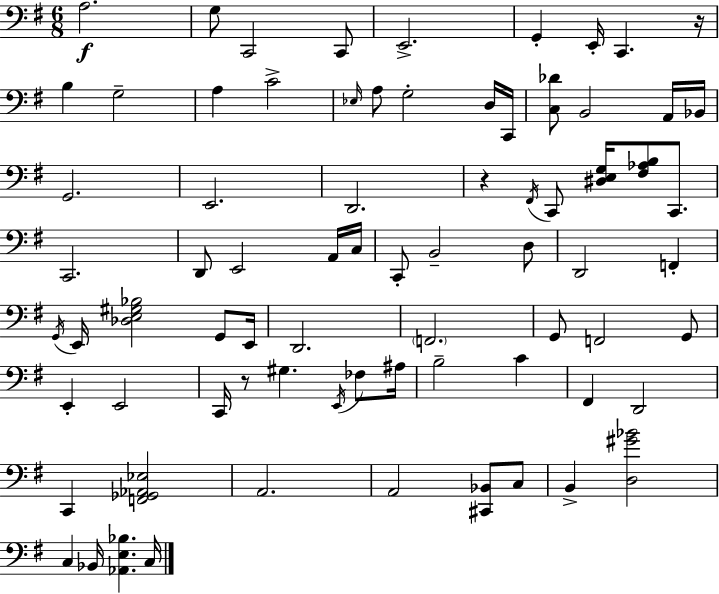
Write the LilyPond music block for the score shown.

{
  \clef bass
  \numericTimeSignature
  \time 6/8
  \key e \minor
  a2.\f | g8 c,2 c,8 | e,2.-> | g,4-. e,16-. c,4. r16 | \break b4 g2-- | a4 c'2-> | \grace { ees16 } a8 g2-. d16 c,16 | <c des'>8 b,2 a,16 bes,16 | \break g,2. | e,2. | d,2. | r4 \acciaccatura { fis,16 } c,8 <dis e g>16 <fis aes b>8 c,8. | \break c,2. | d,8 e,2 a,16 c16 | c,8-. b,2-- d8 | d,2 f,4-. | \break \acciaccatura { g,16 } e,16 <des e gis bes>2 g,8 e,16 | d,2. | \parenthesize f,2. | g,8 f,2 g,8 | \break e,4-. e,2 | c,16 r8 gis4. \acciaccatura { e,16 } fes8 ais16 | b2-- c'4 | fis,4 d,2 | \break c,4 <f, ges, aes, ees>2 | a,2. | a,2 <cis, bes,>8 c8 | b,4-> <d gis' bes'>2 | \break c4 bes,16 <aes, e bes>4. c16 | \bar "|."
}